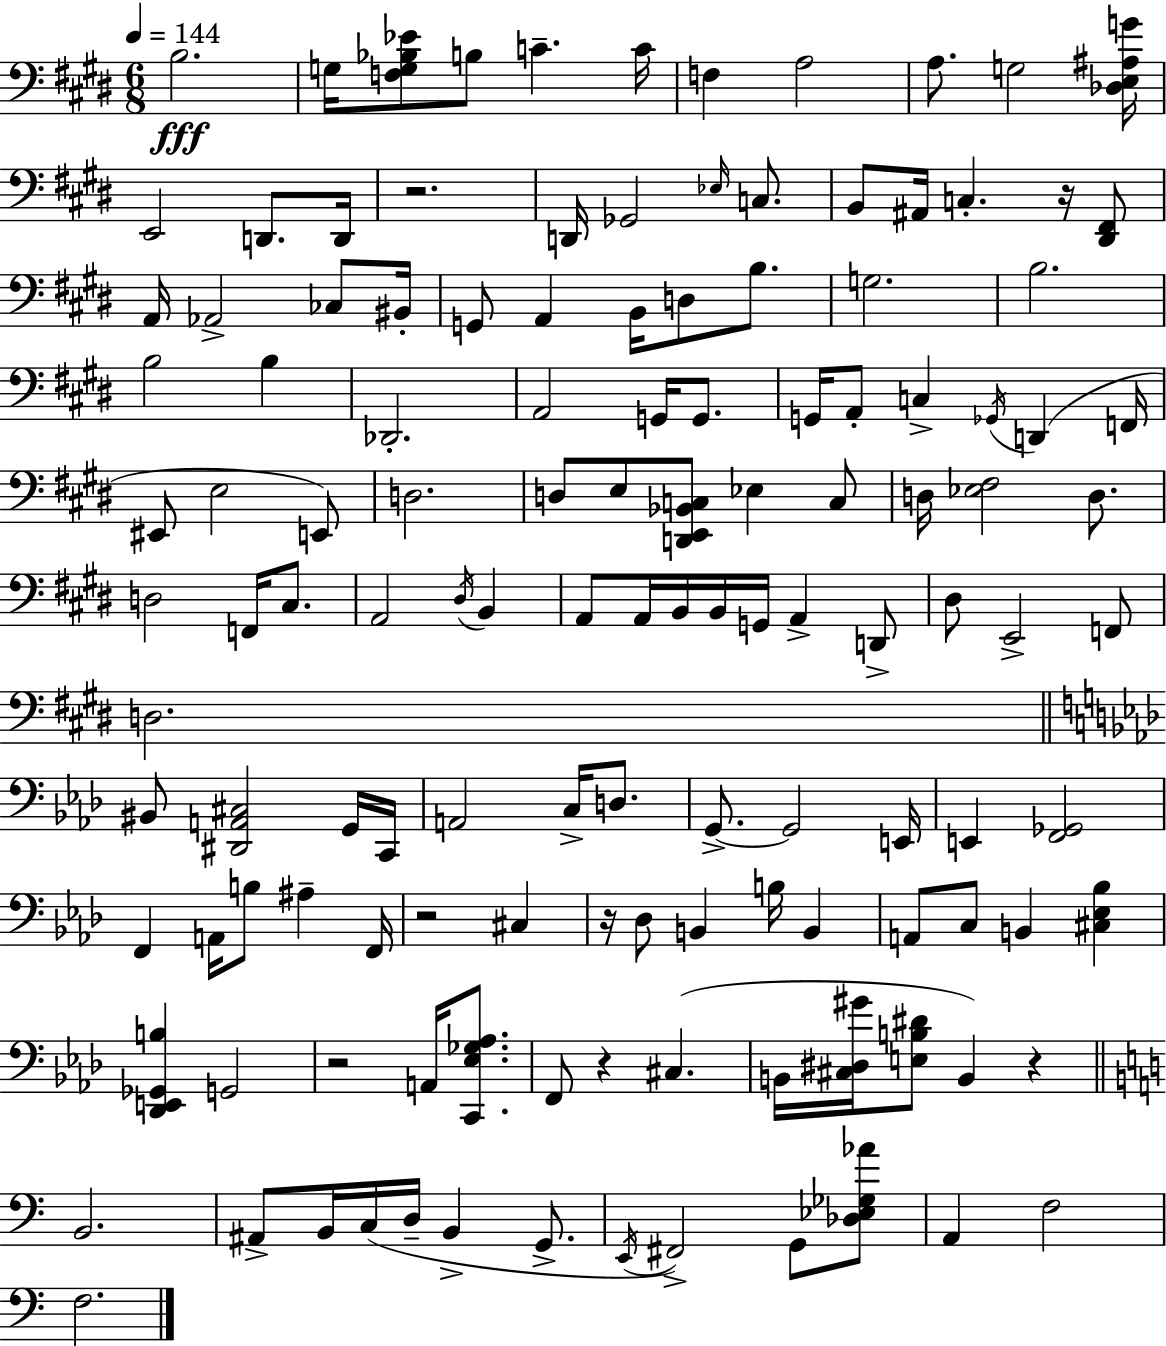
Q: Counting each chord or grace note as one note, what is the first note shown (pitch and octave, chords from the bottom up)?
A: B3